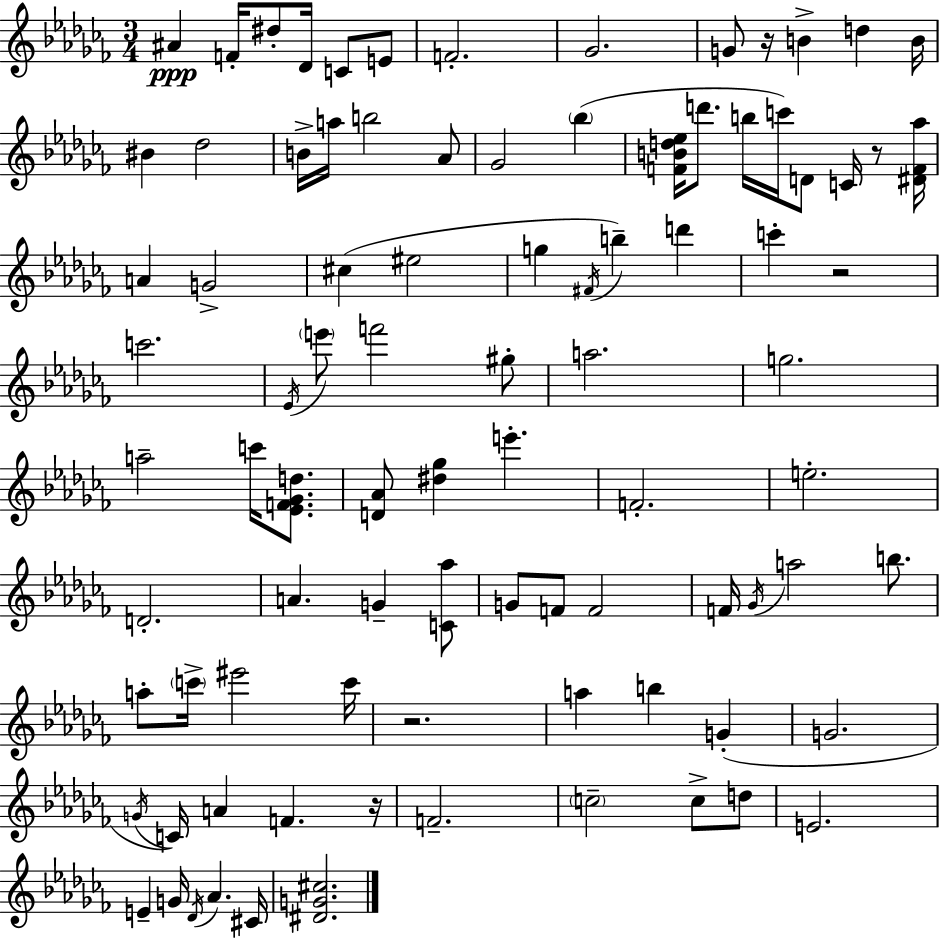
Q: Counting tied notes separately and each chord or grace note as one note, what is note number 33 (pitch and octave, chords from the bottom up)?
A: F#4